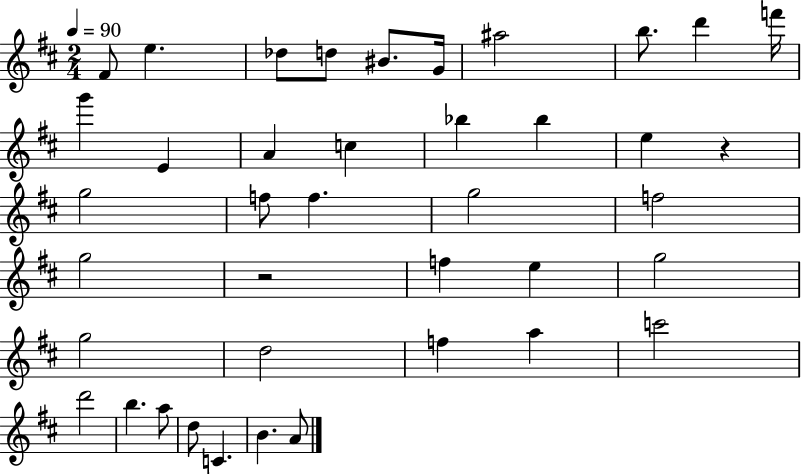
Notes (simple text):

F#4/e E5/q. Db5/e D5/e B#4/e. G4/s A#5/h B5/e. D6/q F6/s G6/q E4/q A4/q C5/q Bb5/q Bb5/q E5/q R/q G5/h F5/e F5/q. G5/h F5/h G5/h R/h F5/q E5/q G5/h G5/h D5/h F5/q A5/q C6/h D6/h B5/q. A5/e D5/e C4/q. B4/q. A4/e